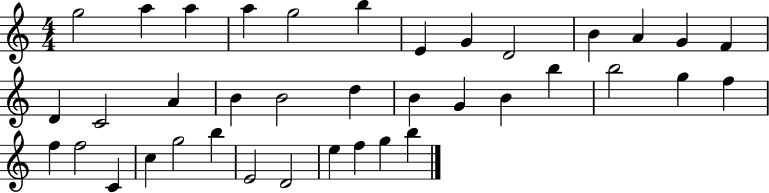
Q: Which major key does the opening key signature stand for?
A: C major